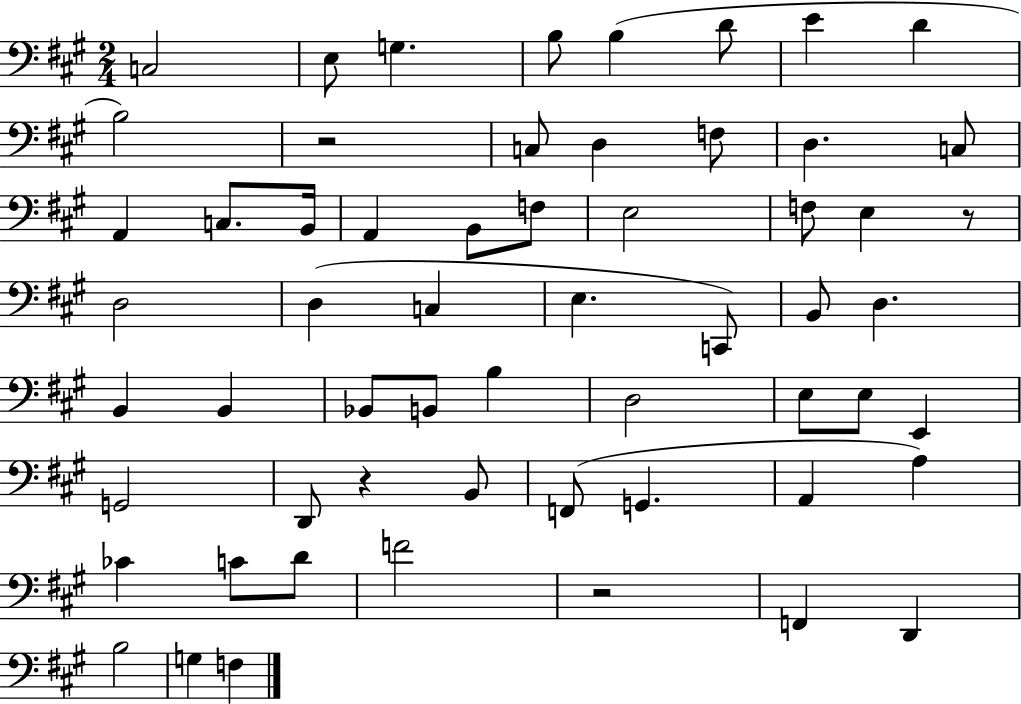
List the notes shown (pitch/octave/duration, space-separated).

C3/h E3/e G3/q. B3/e B3/q D4/e E4/q D4/q B3/h R/h C3/e D3/q F3/e D3/q. C3/e A2/q C3/e. B2/s A2/q B2/e F3/e E3/h F3/e E3/q R/e D3/h D3/q C3/q E3/q. C2/e B2/e D3/q. B2/q B2/q Bb2/e B2/e B3/q D3/h E3/e E3/e E2/q G2/h D2/e R/q B2/e F2/e G2/q. A2/q A3/q Cb4/q C4/e D4/e F4/h R/h F2/q D2/q B3/h G3/q F3/q